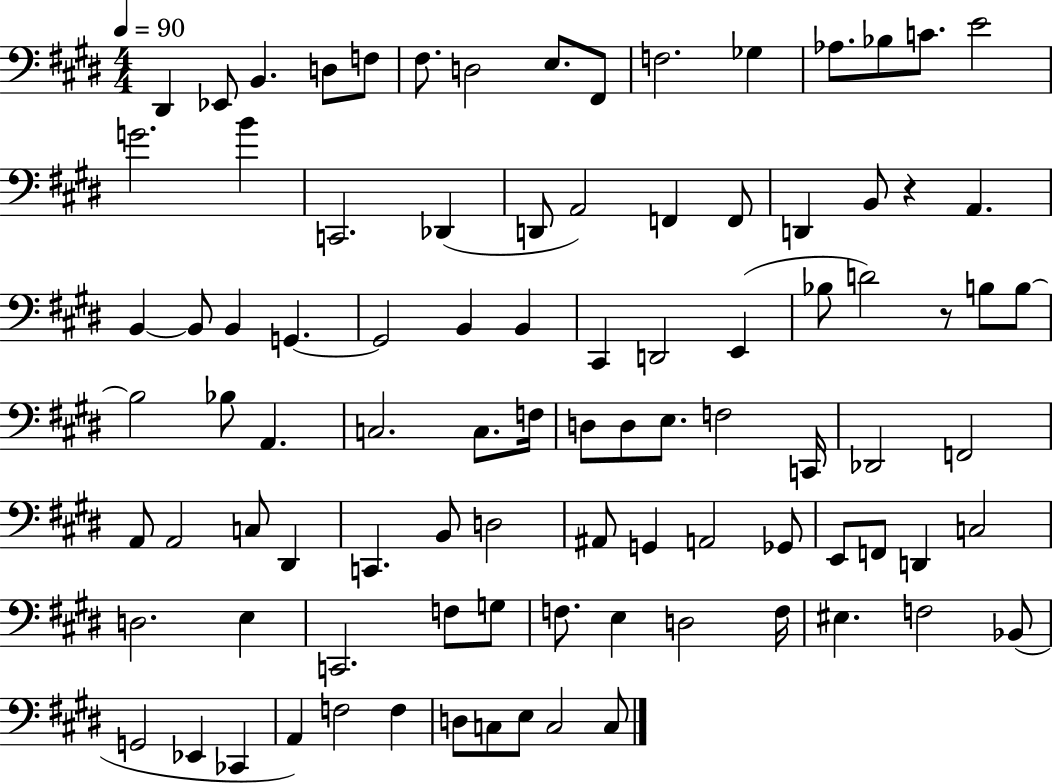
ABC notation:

X:1
T:
M:4/4
L:1/8
Q:1/4=90
K:E clef=bass
D,,2 _E,, B,,3 =D, =F, | F,3/2 =D,4 E,3/2 F,, | =F,6 _G,2 | _A,3/2 _B, =C3/2 E4 |
=G6 B2 | =C,,6 (_D,,2 | =D,, A,,4) =F,,2 =F,, | =D,,2 B,, z2 A,,3 |
B,,2- B,, B,,2 =G,,3- | =G,,4 B,,2 B,,2 | C,,2 =D,,4 (E,,2 | _B, =D4) z =B, =B,- |
B,4 _B, A,,3 | =C,6 =C,3/2 =F,/2 | =D, =D, E,3/2 =F,4 =C,,/2 | _D,,4 =F,,4 |
A,, A,,4 =C, D,,2 | =C,,3 B,, =D,4 | ^A,, =G,,2 =A,,4 _G,, | E,, =F,, =D,,2 =C,4 |
=D,6 E,2 | =C,,6 =F, =G, | =F,3/2 E,2 =D,4 =F,/2 | ^E,3 =F,4 (_B,, |
=G,,4 _E,,2 _C,,2 | A,,2) =F,4 =F,2 | =D, =C, E, =C,4 =C, |]